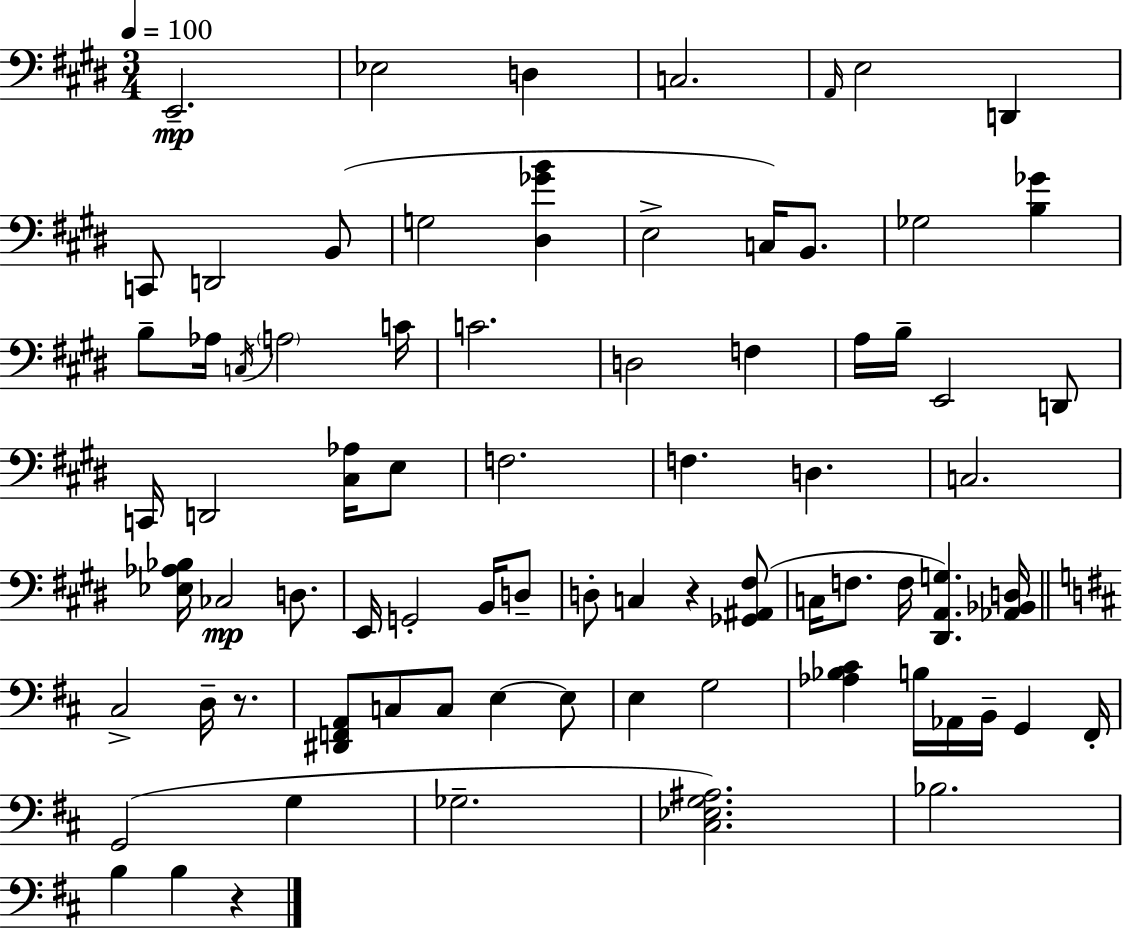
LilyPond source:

{
  \clef bass
  \numericTimeSignature
  \time 3/4
  \key e \major
  \tempo 4 = 100
  e,2.--\mp | ees2 d4 | c2. | \grace { a,16 } e2 d,4 | \break c,8 d,2 b,8( | g2 <dis ges' b'>4 | e2-> c16) b,8. | ges2 <b ges'>4 | \break b8-- aes16 \acciaccatura { c16 } \parenthesize a2 c'16 | c'2. | d2 f4 | a16 b16-- e,2 d,8 | \break c,16 d,2 <cis aes>16 e8 | f2. | f4. d4. | c2. | \break <ees aes bes>16 ces2\mp d8. | e,16 g,2-. b,16 d8-- | d8-. c4 r4 <ges, ais, fis>8( | c16 f8. f16 <dis, a, g>4.) <aes, bes, d>16 | \break \bar "||" \break \key b \minor cis2-> d16-- r8. | <dis, f, a,>8 c8 c8 e4~ e8 | e4 g2 | <aes bes cis'>4 b16 aes,16 b,16-- g,4 fis,16-. | \break g,2( g4 | ges2.-- | <cis ees g ais>2.) | bes2. | \break b4 b4 r4 | \bar "|."
}